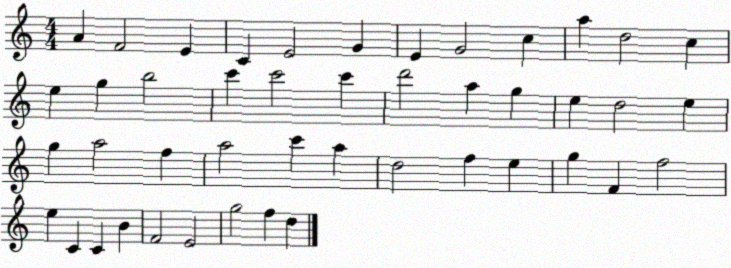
X:1
T:
M:4/4
L:1/8
K:C
A2 F4 E2 | C2 E4 G2 | E2 G4 c2 | a2 d4 c2 |
e2 g2 b4 | c'2 c'4 c'2 | d'4 a2 g2 | e2 d4 e2 |
g2 a4 f2 | a4 c'2 a2 | d4 f2 e2 | g2 F2 f4 |
e2 C2 C2 B2 | F4 E4 | g4 f2 d2 |]